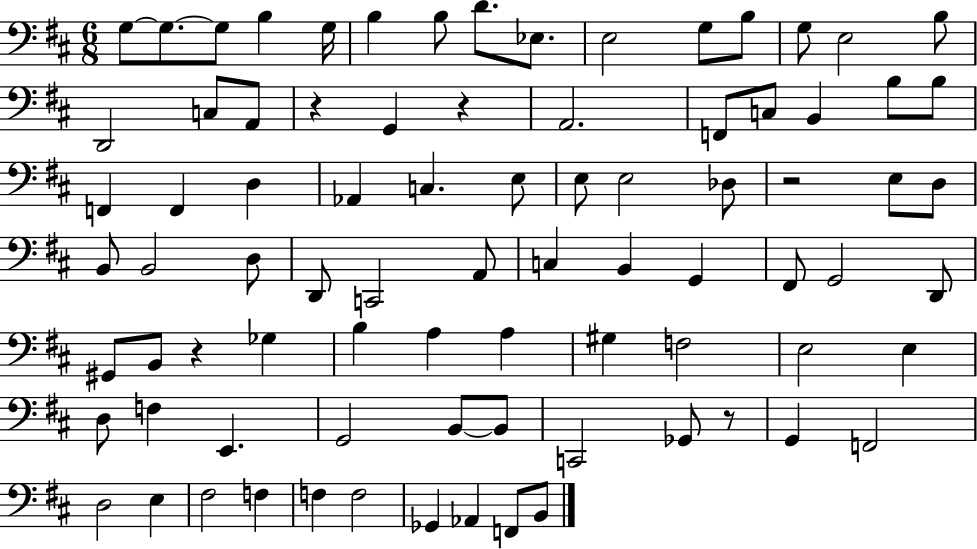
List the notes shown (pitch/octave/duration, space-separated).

G3/e G3/e. G3/e B3/q G3/s B3/q B3/e D4/e. Eb3/e. E3/h G3/e B3/e G3/e E3/h B3/e D2/h C3/e A2/e R/q G2/q R/q A2/h. F2/e C3/e B2/q B3/e B3/e F2/q F2/q D3/q Ab2/q C3/q. E3/e E3/e E3/h Db3/e R/h E3/e D3/e B2/e B2/h D3/e D2/e C2/h A2/e C3/q B2/q G2/q F#2/e G2/h D2/e G#2/e B2/e R/q Gb3/q B3/q A3/q A3/q G#3/q F3/h E3/h E3/q D3/e F3/q E2/q. G2/h B2/e B2/e C2/h Gb2/e R/e G2/q F2/h D3/h E3/q F#3/h F3/q F3/q F3/h Gb2/q Ab2/q F2/e B2/e